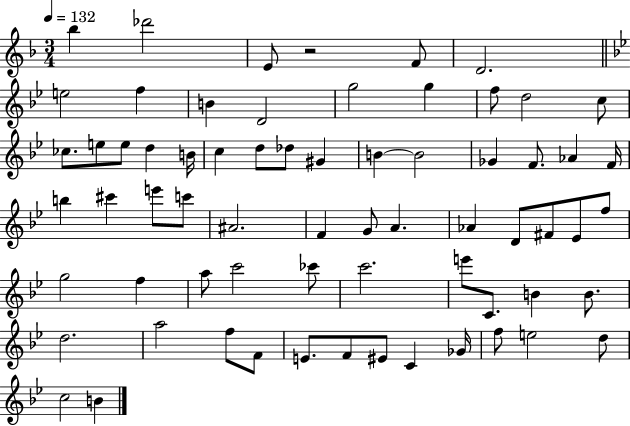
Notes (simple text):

Bb5/q Db6/h E4/e R/h F4/e D4/h. E5/h F5/q B4/q D4/h G5/h G5/q F5/e D5/h C5/e Cb5/e. E5/e E5/e D5/q B4/s C5/q D5/e Db5/e G#4/q B4/q B4/h Gb4/q F4/e. Ab4/q F4/s B5/q C#6/q E6/e C6/e A#4/h. F4/q G4/e A4/q. Ab4/q D4/e F#4/e Eb4/e F5/e G5/h F5/q A5/e C6/h Cb6/e C6/h. E6/e C4/e. B4/q B4/e. D5/h. A5/h F5/e F4/e E4/e. F4/e E#4/e C4/q Gb4/s F5/e E5/h D5/e C5/h B4/q